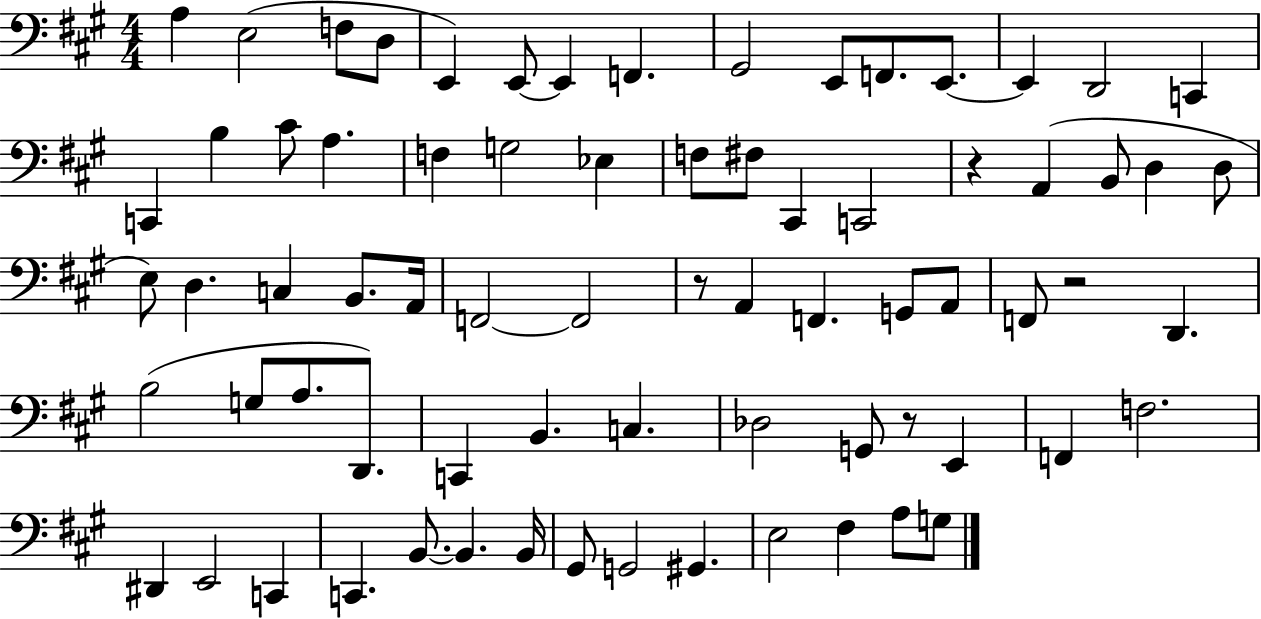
X:1
T:
M:4/4
L:1/8
K:A clef=bass
A,2 (E,4 =F, D, | E,,2) E,,- E,,2 =F,,3 | G,,4 E,, =F,,3/2 E,,3/2- | E,,2 D,,4 =C,,2 |
=C,,2 B,2 ^C A,3 | =F,2 =G,4 _E,2 | =F, ^F, C,,2 =C,,4 | z2 (A,,2 B,, D,2 D, |
E,) D,3 =C,2 B,,3/2 A,,/2 | =F,,4- =F,,4 | z A,,2 =F,,3 =G,, A,, | =F,, z4 D,,3 |
(B,4 =G, A,3/2 D,,3/2) | =C,,2 B,,3 =C,3 | _D,4 =G,, z E,,2 | =F,,2 =F,6 |
^D,,2 E,,4 =C,,2 | =C,,3 B,,3/2- B,,3 B,,/2 | G,, =G,,4 ^G,,3 | E,4 F,2 A, =G, |]